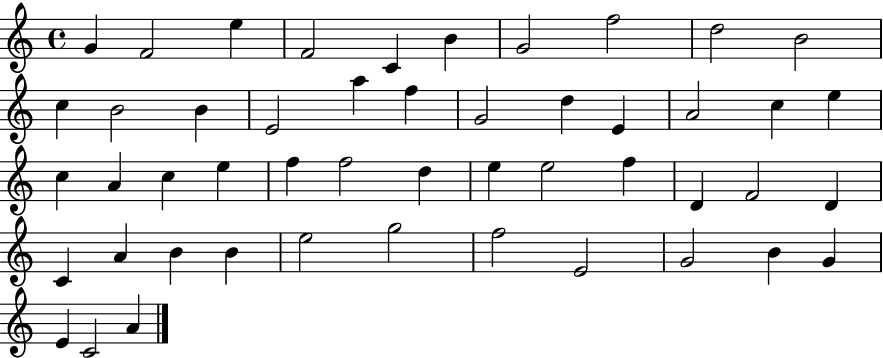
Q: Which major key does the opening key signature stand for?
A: C major